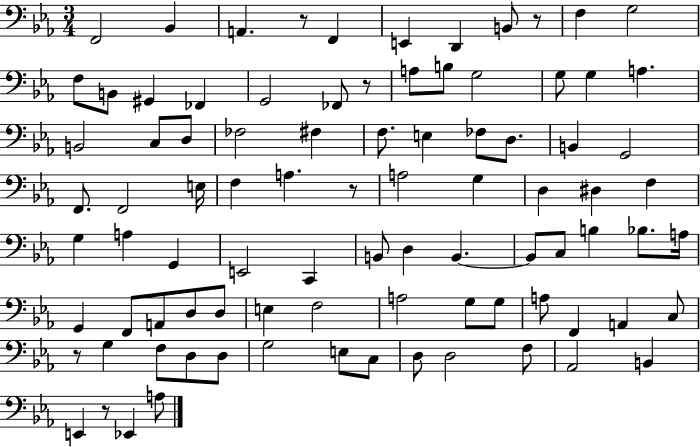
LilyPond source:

{
  \clef bass
  \numericTimeSignature
  \time 3/4
  \key ees \major
  f,2 bes,4 | a,4. r8 f,4 | e,4 d,4 b,8 r8 | f4 g2 | \break f8 b,8 gis,4 fes,4 | g,2 fes,8 r8 | a8 b8 g2 | g8 g4 a4. | \break b,2 c8 d8 | fes2 fis4 | f8. e4 fes8 d8. | b,4 g,2 | \break f,8. f,2 e16 | f4 a4. r8 | a2 g4 | d4 dis4 f4 | \break g4 a4 g,4 | e,2 c,4 | b,8 d4 b,4.~ | b,8 c8 b4 bes8. a16 | \break g,4 f,8 a,8 d8 d8 | e4 f2 | a2 g8 g8 | a8 f,4 a,4 c8 | \break r8 g4 f8 d8 d8 | g2 e8 c8 | d8 d2 f8 | aes,2 b,4 | \break e,4 r8 ees,4 a8 | \bar "|."
}